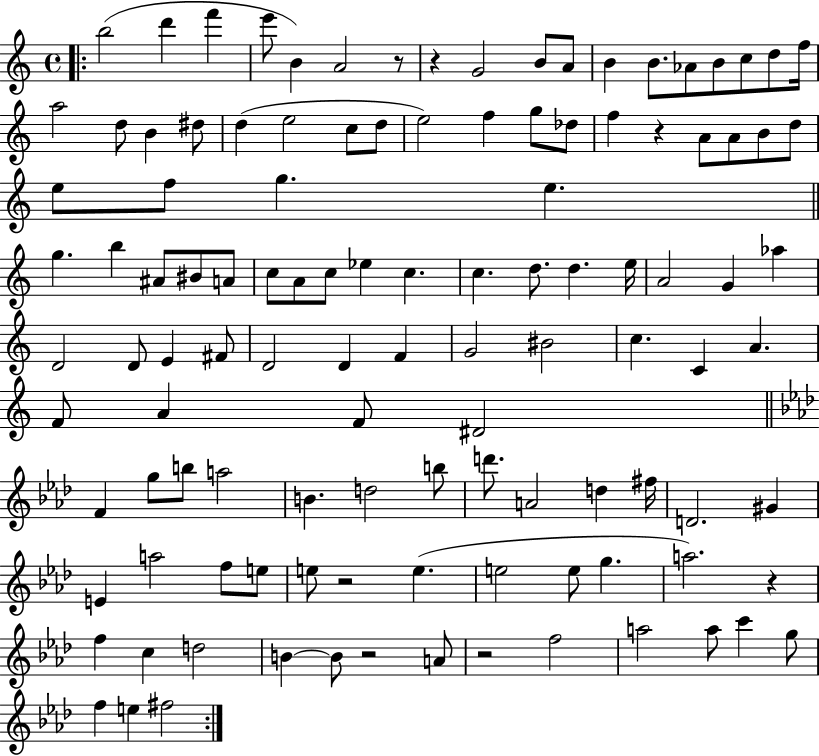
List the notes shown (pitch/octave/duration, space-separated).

B5/h D6/q F6/q E6/e B4/q A4/h R/e R/q G4/h B4/e A4/e B4/q B4/e. Ab4/e B4/e C5/e D5/e F5/s A5/h D5/e B4/q D#5/e D5/q E5/h C5/e D5/e E5/h F5/q G5/e Db5/e F5/q R/q A4/e A4/e B4/e D5/e E5/e F5/e G5/q. E5/q. G5/q. B5/q A#4/e B#4/e A4/e C5/e A4/e C5/e Eb5/q C5/q. C5/q. D5/e. D5/q. E5/s A4/h G4/q Ab5/q D4/h D4/e E4/q F#4/e D4/h D4/q F4/q G4/h B#4/h C5/q. C4/q A4/q. F4/e A4/q F4/e D#4/h F4/q G5/e B5/e A5/h B4/q. D5/h B5/e D6/e. A4/h D5/q F#5/s D4/h. G#4/q E4/q A5/h F5/e E5/e E5/e R/h E5/q. E5/h E5/e G5/q. A5/h. R/q F5/q C5/q D5/h B4/q B4/e R/h A4/e R/h F5/h A5/h A5/e C6/q G5/e F5/q E5/q F#5/h